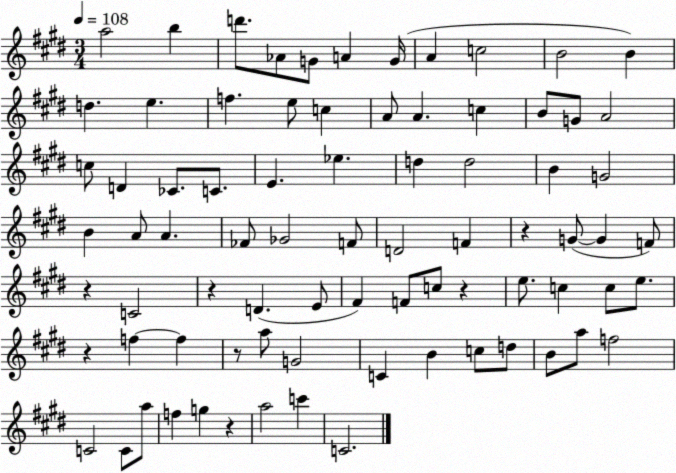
X:1
T:
M:3/4
L:1/8
Q:1/4=108
K:E
a4 b2 | =d'3/2 _A =G =A2 (=G/2 | A2 =c4 | B4 B2) |
=d3 e3 | =f3 e =c2 | A A3 =c2 | B =G A4 |
=c =D2 _C3/2 =C3/2 | E3 _e3 | =d2 =d4 | B2 =G4 |
B2 A A3 | _F _G4 =F | =D4 =F2 | z2 (=G- =G2 =F) |
z2 =C4 | z2 (=D3 E | F2) =F =c z2 | e3/2 =c2 =c e3/2 |
z2 =f2- =f2 | z a =G4 | =C2 B2 =c =d | B a =f4 |
=C4 =C a | =f2 =g2 z2 | a4 =c'2 | =C6 |]